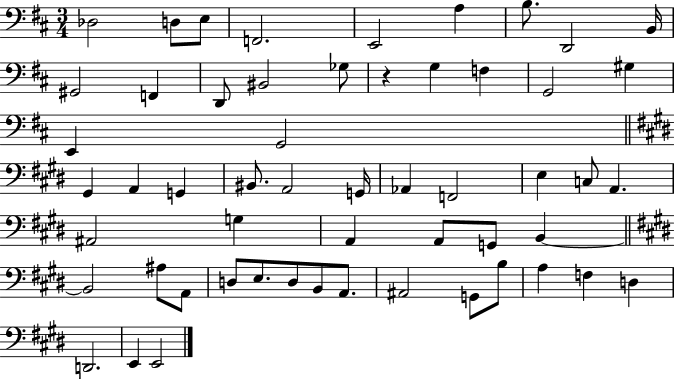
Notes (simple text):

Db3/h D3/e E3/e F2/h. E2/h A3/q B3/e. D2/h B2/s G#2/h F2/q D2/e B#2/h Gb3/e R/q G3/q F3/q G2/h G#3/q E2/q G2/h G#2/q A2/q G2/q B#2/e. A2/h G2/s Ab2/q F2/h E3/q C3/e A2/q. A#2/h G3/q A2/q A2/e G2/e B2/q B2/h A#3/e A2/e D3/e E3/e. D3/e B2/e A2/e. A#2/h G2/e B3/e A3/q F3/q D3/q D2/h. E2/q E2/h